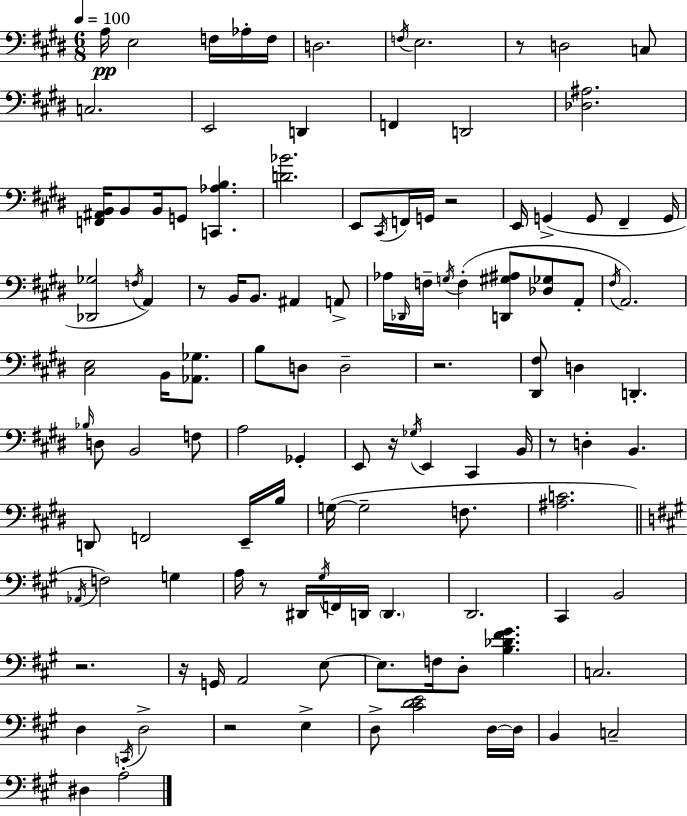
A3/s E3/h F3/s Ab3/s F3/s D3/h. {F3/s} E3/h. R/e D3/h C3/e C3/h. E2/h D2/q F2/q D2/h [Db3,A#3]/h. [F2,A#2,B2]/s B2/e B2/s G2/e [C2,Ab3,B3]/q. [D4,Bb4]/h. E2/e {C#2/s} F2/s G2/s R/h E2/s G2/q G2/e F#2/q G2/s [Db2,Gb3]/h {F3/s} A2/q R/e B2/s B2/e. A#2/q A2/e Ab3/s {Db2/s} F3/s {G3/s} F3/q [D2,G#3,A#3]/e [Db3,Gb3]/e A2/e {F#3/s} A2/h. [C#3,E3]/h B2/s [Ab2,Gb3]/e. B3/e D3/e D3/h R/h. [D#2,F#3]/e D3/q D2/q. {Bb3/s} D3/e B2/h F3/e A3/h Gb2/q E2/e R/s {Gb3/s} E2/q C#2/q B2/s R/e D3/q B2/q. D2/e F2/h E2/s B3/s G3/s G3/h F3/e. [A#3,C4]/h. {Ab2/s} F3/h G3/q A3/s R/e D#2/s {G#3/s} F2/s D2/s D2/q. D2/h. C#2/q B2/h R/h. R/s G2/s A2/h E3/e E3/e. F3/s D3/e [B3,Db4,F#4,G#4]/q. C3/h. D3/q {C2/s} D3/h R/h E3/q D3/e [C#4,D4,E4]/h D3/s D3/s B2/q C3/h D#3/q A3/h